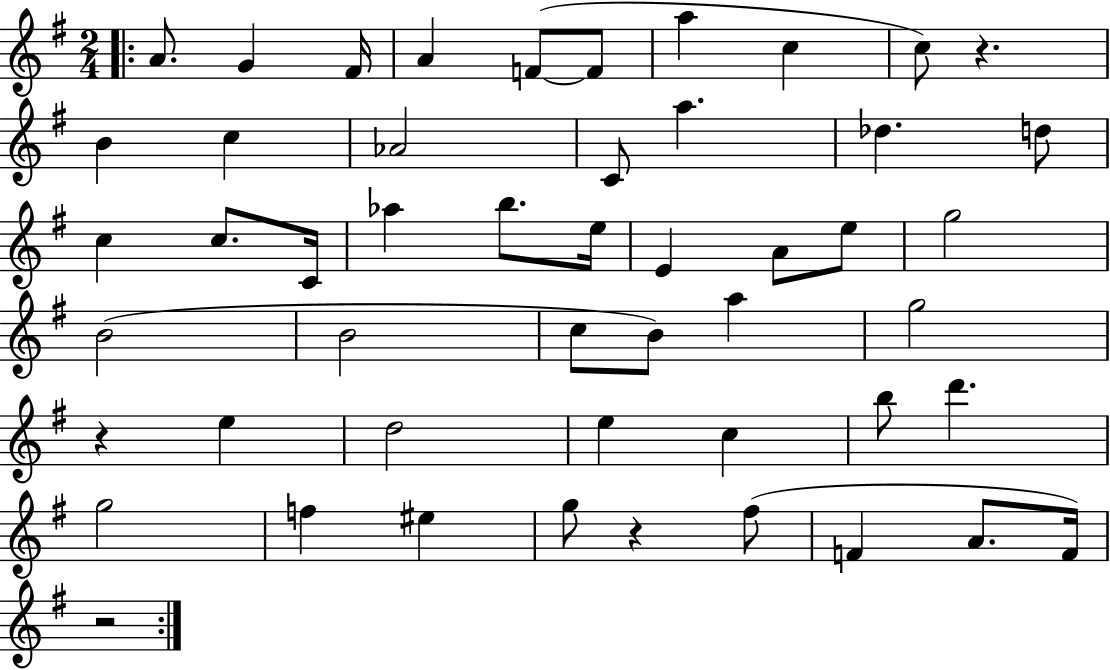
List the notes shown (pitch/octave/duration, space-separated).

A4/e. G4/q F#4/s A4/q F4/e F4/e A5/q C5/q C5/e R/q. B4/q C5/q Ab4/h C4/e A5/q. Db5/q. D5/e C5/q C5/e. C4/s Ab5/q B5/e. E5/s E4/q A4/e E5/e G5/h B4/h B4/h C5/e B4/e A5/q G5/h R/q E5/q D5/h E5/q C5/q B5/e D6/q. G5/h F5/q E#5/q G5/e R/q F#5/e F4/q A4/e. F4/s R/h